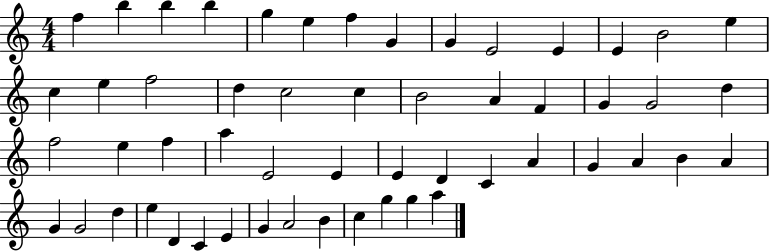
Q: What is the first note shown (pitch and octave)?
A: F5